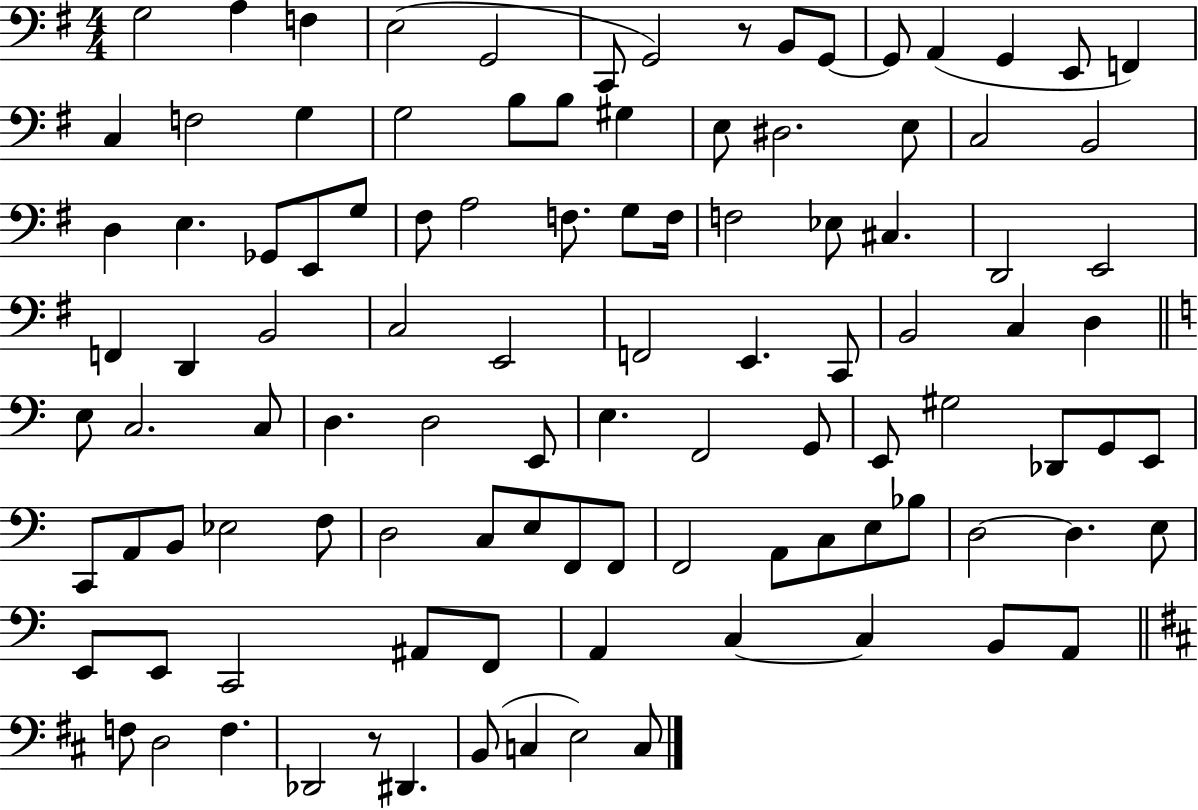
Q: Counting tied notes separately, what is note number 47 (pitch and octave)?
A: F2